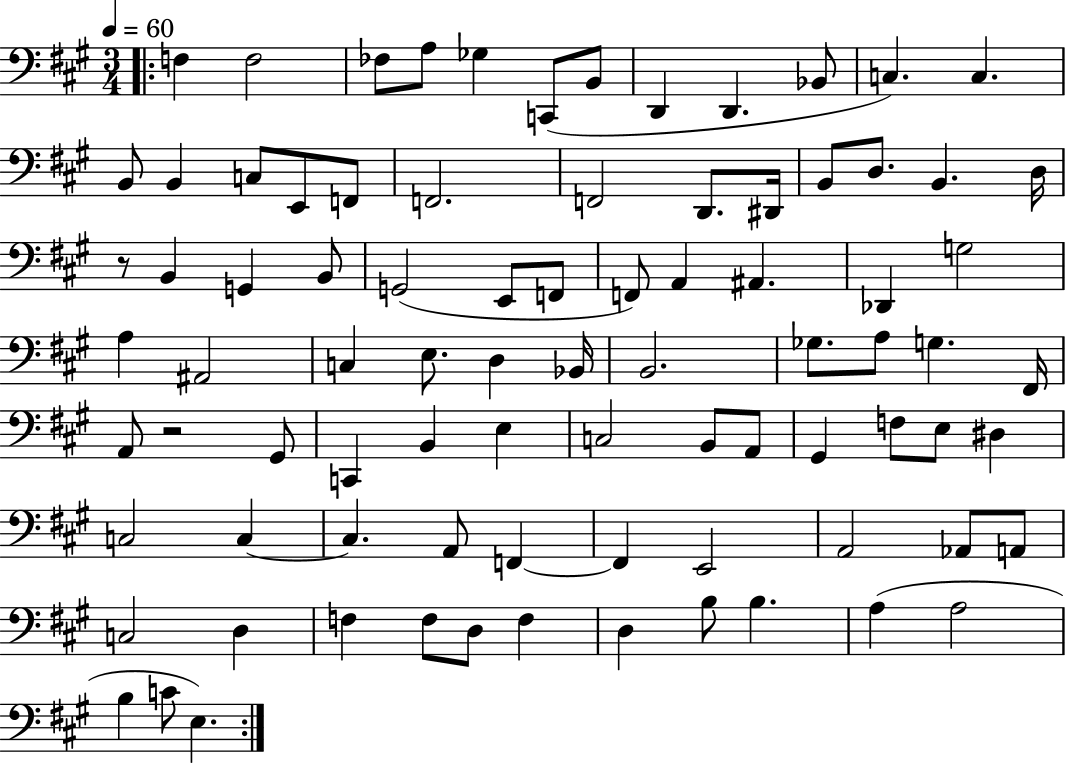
{
  \clef bass
  \numericTimeSignature
  \time 3/4
  \key a \major
  \tempo 4 = 60
  \repeat volta 2 { \bar ".|:" f4 f2 | fes8 a8 ges4 c,8( b,8 | d,4 d,4. bes,8 | c4.) c4. | \break b,8 b,4 c8 e,8 f,8 | f,2. | f,2 d,8. dis,16 | b,8 d8. b,4. d16 | \break r8 b,4 g,4 b,8 | g,2( e,8 f,8 | f,8) a,4 ais,4. | des,4 g2 | \break a4 ais,2 | c4 e8. d4 bes,16 | b,2. | ges8. a8 g4. fis,16 | \break a,8 r2 gis,8 | c,4 b,4 e4 | c2 b,8 a,8 | gis,4 f8 e8 dis4 | \break c2 c4~ | c4. a,8 f,4~ | f,4 e,2 | a,2 aes,8 a,8 | \break c2 d4 | f4 f8 d8 f4 | d4 b8 b4. | a4( a2 | \break b4 c'8 e4.) | }
}